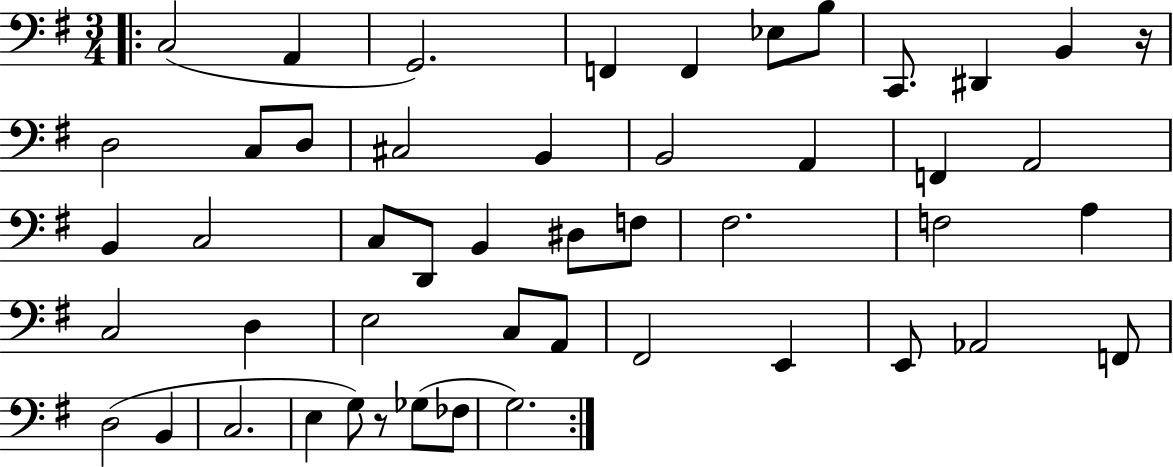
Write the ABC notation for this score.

X:1
T:
M:3/4
L:1/8
K:G clef=bass
|: (C,4 A,,2 | G,,6) | =F,,2 =F,,2 _E, B, | C,,3/2 ^D,,2 B,,2 z/2 |
D,4 C, D, | ^C,4 B,,2 | B,,4 A,,2 | =F,,2 A,,4 |
B,,2 C,4 | C, D,, B,,2 ^D, =F, | F,6 | =F,4 A,2 |
C,4 D,2 | E,4 C, A,, | F,,4 E,,2 | E,, _A,,4 =F,, |
(D,4 B,,2 | C,6 | E,2 G,) z (_G, _F, | G,6) :|